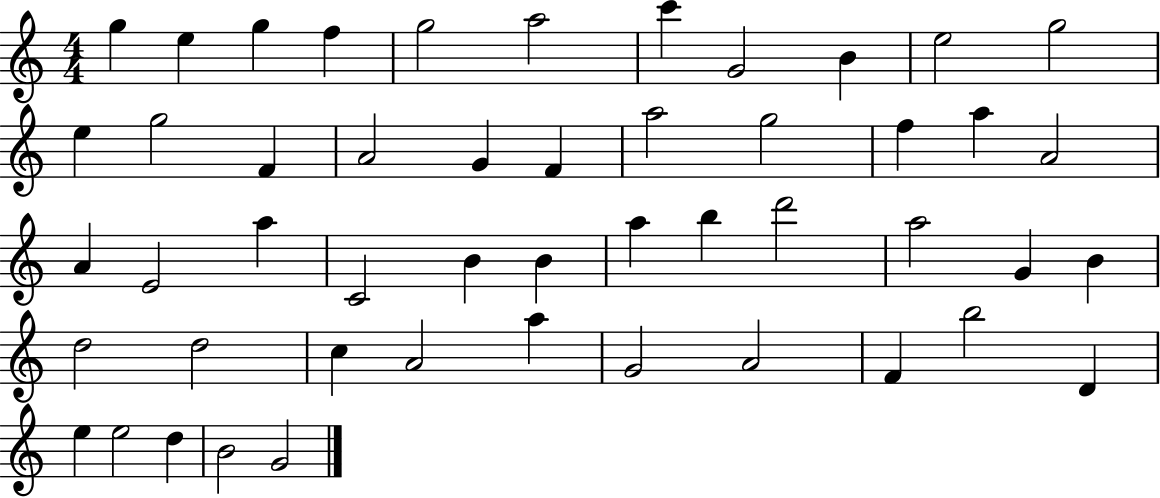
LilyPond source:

{
  \clef treble
  \numericTimeSignature
  \time 4/4
  \key c \major
  g''4 e''4 g''4 f''4 | g''2 a''2 | c'''4 g'2 b'4 | e''2 g''2 | \break e''4 g''2 f'4 | a'2 g'4 f'4 | a''2 g''2 | f''4 a''4 a'2 | \break a'4 e'2 a''4 | c'2 b'4 b'4 | a''4 b''4 d'''2 | a''2 g'4 b'4 | \break d''2 d''2 | c''4 a'2 a''4 | g'2 a'2 | f'4 b''2 d'4 | \break e''4 e''2 d''4 | b'2 g'2 | \bar "|."
}